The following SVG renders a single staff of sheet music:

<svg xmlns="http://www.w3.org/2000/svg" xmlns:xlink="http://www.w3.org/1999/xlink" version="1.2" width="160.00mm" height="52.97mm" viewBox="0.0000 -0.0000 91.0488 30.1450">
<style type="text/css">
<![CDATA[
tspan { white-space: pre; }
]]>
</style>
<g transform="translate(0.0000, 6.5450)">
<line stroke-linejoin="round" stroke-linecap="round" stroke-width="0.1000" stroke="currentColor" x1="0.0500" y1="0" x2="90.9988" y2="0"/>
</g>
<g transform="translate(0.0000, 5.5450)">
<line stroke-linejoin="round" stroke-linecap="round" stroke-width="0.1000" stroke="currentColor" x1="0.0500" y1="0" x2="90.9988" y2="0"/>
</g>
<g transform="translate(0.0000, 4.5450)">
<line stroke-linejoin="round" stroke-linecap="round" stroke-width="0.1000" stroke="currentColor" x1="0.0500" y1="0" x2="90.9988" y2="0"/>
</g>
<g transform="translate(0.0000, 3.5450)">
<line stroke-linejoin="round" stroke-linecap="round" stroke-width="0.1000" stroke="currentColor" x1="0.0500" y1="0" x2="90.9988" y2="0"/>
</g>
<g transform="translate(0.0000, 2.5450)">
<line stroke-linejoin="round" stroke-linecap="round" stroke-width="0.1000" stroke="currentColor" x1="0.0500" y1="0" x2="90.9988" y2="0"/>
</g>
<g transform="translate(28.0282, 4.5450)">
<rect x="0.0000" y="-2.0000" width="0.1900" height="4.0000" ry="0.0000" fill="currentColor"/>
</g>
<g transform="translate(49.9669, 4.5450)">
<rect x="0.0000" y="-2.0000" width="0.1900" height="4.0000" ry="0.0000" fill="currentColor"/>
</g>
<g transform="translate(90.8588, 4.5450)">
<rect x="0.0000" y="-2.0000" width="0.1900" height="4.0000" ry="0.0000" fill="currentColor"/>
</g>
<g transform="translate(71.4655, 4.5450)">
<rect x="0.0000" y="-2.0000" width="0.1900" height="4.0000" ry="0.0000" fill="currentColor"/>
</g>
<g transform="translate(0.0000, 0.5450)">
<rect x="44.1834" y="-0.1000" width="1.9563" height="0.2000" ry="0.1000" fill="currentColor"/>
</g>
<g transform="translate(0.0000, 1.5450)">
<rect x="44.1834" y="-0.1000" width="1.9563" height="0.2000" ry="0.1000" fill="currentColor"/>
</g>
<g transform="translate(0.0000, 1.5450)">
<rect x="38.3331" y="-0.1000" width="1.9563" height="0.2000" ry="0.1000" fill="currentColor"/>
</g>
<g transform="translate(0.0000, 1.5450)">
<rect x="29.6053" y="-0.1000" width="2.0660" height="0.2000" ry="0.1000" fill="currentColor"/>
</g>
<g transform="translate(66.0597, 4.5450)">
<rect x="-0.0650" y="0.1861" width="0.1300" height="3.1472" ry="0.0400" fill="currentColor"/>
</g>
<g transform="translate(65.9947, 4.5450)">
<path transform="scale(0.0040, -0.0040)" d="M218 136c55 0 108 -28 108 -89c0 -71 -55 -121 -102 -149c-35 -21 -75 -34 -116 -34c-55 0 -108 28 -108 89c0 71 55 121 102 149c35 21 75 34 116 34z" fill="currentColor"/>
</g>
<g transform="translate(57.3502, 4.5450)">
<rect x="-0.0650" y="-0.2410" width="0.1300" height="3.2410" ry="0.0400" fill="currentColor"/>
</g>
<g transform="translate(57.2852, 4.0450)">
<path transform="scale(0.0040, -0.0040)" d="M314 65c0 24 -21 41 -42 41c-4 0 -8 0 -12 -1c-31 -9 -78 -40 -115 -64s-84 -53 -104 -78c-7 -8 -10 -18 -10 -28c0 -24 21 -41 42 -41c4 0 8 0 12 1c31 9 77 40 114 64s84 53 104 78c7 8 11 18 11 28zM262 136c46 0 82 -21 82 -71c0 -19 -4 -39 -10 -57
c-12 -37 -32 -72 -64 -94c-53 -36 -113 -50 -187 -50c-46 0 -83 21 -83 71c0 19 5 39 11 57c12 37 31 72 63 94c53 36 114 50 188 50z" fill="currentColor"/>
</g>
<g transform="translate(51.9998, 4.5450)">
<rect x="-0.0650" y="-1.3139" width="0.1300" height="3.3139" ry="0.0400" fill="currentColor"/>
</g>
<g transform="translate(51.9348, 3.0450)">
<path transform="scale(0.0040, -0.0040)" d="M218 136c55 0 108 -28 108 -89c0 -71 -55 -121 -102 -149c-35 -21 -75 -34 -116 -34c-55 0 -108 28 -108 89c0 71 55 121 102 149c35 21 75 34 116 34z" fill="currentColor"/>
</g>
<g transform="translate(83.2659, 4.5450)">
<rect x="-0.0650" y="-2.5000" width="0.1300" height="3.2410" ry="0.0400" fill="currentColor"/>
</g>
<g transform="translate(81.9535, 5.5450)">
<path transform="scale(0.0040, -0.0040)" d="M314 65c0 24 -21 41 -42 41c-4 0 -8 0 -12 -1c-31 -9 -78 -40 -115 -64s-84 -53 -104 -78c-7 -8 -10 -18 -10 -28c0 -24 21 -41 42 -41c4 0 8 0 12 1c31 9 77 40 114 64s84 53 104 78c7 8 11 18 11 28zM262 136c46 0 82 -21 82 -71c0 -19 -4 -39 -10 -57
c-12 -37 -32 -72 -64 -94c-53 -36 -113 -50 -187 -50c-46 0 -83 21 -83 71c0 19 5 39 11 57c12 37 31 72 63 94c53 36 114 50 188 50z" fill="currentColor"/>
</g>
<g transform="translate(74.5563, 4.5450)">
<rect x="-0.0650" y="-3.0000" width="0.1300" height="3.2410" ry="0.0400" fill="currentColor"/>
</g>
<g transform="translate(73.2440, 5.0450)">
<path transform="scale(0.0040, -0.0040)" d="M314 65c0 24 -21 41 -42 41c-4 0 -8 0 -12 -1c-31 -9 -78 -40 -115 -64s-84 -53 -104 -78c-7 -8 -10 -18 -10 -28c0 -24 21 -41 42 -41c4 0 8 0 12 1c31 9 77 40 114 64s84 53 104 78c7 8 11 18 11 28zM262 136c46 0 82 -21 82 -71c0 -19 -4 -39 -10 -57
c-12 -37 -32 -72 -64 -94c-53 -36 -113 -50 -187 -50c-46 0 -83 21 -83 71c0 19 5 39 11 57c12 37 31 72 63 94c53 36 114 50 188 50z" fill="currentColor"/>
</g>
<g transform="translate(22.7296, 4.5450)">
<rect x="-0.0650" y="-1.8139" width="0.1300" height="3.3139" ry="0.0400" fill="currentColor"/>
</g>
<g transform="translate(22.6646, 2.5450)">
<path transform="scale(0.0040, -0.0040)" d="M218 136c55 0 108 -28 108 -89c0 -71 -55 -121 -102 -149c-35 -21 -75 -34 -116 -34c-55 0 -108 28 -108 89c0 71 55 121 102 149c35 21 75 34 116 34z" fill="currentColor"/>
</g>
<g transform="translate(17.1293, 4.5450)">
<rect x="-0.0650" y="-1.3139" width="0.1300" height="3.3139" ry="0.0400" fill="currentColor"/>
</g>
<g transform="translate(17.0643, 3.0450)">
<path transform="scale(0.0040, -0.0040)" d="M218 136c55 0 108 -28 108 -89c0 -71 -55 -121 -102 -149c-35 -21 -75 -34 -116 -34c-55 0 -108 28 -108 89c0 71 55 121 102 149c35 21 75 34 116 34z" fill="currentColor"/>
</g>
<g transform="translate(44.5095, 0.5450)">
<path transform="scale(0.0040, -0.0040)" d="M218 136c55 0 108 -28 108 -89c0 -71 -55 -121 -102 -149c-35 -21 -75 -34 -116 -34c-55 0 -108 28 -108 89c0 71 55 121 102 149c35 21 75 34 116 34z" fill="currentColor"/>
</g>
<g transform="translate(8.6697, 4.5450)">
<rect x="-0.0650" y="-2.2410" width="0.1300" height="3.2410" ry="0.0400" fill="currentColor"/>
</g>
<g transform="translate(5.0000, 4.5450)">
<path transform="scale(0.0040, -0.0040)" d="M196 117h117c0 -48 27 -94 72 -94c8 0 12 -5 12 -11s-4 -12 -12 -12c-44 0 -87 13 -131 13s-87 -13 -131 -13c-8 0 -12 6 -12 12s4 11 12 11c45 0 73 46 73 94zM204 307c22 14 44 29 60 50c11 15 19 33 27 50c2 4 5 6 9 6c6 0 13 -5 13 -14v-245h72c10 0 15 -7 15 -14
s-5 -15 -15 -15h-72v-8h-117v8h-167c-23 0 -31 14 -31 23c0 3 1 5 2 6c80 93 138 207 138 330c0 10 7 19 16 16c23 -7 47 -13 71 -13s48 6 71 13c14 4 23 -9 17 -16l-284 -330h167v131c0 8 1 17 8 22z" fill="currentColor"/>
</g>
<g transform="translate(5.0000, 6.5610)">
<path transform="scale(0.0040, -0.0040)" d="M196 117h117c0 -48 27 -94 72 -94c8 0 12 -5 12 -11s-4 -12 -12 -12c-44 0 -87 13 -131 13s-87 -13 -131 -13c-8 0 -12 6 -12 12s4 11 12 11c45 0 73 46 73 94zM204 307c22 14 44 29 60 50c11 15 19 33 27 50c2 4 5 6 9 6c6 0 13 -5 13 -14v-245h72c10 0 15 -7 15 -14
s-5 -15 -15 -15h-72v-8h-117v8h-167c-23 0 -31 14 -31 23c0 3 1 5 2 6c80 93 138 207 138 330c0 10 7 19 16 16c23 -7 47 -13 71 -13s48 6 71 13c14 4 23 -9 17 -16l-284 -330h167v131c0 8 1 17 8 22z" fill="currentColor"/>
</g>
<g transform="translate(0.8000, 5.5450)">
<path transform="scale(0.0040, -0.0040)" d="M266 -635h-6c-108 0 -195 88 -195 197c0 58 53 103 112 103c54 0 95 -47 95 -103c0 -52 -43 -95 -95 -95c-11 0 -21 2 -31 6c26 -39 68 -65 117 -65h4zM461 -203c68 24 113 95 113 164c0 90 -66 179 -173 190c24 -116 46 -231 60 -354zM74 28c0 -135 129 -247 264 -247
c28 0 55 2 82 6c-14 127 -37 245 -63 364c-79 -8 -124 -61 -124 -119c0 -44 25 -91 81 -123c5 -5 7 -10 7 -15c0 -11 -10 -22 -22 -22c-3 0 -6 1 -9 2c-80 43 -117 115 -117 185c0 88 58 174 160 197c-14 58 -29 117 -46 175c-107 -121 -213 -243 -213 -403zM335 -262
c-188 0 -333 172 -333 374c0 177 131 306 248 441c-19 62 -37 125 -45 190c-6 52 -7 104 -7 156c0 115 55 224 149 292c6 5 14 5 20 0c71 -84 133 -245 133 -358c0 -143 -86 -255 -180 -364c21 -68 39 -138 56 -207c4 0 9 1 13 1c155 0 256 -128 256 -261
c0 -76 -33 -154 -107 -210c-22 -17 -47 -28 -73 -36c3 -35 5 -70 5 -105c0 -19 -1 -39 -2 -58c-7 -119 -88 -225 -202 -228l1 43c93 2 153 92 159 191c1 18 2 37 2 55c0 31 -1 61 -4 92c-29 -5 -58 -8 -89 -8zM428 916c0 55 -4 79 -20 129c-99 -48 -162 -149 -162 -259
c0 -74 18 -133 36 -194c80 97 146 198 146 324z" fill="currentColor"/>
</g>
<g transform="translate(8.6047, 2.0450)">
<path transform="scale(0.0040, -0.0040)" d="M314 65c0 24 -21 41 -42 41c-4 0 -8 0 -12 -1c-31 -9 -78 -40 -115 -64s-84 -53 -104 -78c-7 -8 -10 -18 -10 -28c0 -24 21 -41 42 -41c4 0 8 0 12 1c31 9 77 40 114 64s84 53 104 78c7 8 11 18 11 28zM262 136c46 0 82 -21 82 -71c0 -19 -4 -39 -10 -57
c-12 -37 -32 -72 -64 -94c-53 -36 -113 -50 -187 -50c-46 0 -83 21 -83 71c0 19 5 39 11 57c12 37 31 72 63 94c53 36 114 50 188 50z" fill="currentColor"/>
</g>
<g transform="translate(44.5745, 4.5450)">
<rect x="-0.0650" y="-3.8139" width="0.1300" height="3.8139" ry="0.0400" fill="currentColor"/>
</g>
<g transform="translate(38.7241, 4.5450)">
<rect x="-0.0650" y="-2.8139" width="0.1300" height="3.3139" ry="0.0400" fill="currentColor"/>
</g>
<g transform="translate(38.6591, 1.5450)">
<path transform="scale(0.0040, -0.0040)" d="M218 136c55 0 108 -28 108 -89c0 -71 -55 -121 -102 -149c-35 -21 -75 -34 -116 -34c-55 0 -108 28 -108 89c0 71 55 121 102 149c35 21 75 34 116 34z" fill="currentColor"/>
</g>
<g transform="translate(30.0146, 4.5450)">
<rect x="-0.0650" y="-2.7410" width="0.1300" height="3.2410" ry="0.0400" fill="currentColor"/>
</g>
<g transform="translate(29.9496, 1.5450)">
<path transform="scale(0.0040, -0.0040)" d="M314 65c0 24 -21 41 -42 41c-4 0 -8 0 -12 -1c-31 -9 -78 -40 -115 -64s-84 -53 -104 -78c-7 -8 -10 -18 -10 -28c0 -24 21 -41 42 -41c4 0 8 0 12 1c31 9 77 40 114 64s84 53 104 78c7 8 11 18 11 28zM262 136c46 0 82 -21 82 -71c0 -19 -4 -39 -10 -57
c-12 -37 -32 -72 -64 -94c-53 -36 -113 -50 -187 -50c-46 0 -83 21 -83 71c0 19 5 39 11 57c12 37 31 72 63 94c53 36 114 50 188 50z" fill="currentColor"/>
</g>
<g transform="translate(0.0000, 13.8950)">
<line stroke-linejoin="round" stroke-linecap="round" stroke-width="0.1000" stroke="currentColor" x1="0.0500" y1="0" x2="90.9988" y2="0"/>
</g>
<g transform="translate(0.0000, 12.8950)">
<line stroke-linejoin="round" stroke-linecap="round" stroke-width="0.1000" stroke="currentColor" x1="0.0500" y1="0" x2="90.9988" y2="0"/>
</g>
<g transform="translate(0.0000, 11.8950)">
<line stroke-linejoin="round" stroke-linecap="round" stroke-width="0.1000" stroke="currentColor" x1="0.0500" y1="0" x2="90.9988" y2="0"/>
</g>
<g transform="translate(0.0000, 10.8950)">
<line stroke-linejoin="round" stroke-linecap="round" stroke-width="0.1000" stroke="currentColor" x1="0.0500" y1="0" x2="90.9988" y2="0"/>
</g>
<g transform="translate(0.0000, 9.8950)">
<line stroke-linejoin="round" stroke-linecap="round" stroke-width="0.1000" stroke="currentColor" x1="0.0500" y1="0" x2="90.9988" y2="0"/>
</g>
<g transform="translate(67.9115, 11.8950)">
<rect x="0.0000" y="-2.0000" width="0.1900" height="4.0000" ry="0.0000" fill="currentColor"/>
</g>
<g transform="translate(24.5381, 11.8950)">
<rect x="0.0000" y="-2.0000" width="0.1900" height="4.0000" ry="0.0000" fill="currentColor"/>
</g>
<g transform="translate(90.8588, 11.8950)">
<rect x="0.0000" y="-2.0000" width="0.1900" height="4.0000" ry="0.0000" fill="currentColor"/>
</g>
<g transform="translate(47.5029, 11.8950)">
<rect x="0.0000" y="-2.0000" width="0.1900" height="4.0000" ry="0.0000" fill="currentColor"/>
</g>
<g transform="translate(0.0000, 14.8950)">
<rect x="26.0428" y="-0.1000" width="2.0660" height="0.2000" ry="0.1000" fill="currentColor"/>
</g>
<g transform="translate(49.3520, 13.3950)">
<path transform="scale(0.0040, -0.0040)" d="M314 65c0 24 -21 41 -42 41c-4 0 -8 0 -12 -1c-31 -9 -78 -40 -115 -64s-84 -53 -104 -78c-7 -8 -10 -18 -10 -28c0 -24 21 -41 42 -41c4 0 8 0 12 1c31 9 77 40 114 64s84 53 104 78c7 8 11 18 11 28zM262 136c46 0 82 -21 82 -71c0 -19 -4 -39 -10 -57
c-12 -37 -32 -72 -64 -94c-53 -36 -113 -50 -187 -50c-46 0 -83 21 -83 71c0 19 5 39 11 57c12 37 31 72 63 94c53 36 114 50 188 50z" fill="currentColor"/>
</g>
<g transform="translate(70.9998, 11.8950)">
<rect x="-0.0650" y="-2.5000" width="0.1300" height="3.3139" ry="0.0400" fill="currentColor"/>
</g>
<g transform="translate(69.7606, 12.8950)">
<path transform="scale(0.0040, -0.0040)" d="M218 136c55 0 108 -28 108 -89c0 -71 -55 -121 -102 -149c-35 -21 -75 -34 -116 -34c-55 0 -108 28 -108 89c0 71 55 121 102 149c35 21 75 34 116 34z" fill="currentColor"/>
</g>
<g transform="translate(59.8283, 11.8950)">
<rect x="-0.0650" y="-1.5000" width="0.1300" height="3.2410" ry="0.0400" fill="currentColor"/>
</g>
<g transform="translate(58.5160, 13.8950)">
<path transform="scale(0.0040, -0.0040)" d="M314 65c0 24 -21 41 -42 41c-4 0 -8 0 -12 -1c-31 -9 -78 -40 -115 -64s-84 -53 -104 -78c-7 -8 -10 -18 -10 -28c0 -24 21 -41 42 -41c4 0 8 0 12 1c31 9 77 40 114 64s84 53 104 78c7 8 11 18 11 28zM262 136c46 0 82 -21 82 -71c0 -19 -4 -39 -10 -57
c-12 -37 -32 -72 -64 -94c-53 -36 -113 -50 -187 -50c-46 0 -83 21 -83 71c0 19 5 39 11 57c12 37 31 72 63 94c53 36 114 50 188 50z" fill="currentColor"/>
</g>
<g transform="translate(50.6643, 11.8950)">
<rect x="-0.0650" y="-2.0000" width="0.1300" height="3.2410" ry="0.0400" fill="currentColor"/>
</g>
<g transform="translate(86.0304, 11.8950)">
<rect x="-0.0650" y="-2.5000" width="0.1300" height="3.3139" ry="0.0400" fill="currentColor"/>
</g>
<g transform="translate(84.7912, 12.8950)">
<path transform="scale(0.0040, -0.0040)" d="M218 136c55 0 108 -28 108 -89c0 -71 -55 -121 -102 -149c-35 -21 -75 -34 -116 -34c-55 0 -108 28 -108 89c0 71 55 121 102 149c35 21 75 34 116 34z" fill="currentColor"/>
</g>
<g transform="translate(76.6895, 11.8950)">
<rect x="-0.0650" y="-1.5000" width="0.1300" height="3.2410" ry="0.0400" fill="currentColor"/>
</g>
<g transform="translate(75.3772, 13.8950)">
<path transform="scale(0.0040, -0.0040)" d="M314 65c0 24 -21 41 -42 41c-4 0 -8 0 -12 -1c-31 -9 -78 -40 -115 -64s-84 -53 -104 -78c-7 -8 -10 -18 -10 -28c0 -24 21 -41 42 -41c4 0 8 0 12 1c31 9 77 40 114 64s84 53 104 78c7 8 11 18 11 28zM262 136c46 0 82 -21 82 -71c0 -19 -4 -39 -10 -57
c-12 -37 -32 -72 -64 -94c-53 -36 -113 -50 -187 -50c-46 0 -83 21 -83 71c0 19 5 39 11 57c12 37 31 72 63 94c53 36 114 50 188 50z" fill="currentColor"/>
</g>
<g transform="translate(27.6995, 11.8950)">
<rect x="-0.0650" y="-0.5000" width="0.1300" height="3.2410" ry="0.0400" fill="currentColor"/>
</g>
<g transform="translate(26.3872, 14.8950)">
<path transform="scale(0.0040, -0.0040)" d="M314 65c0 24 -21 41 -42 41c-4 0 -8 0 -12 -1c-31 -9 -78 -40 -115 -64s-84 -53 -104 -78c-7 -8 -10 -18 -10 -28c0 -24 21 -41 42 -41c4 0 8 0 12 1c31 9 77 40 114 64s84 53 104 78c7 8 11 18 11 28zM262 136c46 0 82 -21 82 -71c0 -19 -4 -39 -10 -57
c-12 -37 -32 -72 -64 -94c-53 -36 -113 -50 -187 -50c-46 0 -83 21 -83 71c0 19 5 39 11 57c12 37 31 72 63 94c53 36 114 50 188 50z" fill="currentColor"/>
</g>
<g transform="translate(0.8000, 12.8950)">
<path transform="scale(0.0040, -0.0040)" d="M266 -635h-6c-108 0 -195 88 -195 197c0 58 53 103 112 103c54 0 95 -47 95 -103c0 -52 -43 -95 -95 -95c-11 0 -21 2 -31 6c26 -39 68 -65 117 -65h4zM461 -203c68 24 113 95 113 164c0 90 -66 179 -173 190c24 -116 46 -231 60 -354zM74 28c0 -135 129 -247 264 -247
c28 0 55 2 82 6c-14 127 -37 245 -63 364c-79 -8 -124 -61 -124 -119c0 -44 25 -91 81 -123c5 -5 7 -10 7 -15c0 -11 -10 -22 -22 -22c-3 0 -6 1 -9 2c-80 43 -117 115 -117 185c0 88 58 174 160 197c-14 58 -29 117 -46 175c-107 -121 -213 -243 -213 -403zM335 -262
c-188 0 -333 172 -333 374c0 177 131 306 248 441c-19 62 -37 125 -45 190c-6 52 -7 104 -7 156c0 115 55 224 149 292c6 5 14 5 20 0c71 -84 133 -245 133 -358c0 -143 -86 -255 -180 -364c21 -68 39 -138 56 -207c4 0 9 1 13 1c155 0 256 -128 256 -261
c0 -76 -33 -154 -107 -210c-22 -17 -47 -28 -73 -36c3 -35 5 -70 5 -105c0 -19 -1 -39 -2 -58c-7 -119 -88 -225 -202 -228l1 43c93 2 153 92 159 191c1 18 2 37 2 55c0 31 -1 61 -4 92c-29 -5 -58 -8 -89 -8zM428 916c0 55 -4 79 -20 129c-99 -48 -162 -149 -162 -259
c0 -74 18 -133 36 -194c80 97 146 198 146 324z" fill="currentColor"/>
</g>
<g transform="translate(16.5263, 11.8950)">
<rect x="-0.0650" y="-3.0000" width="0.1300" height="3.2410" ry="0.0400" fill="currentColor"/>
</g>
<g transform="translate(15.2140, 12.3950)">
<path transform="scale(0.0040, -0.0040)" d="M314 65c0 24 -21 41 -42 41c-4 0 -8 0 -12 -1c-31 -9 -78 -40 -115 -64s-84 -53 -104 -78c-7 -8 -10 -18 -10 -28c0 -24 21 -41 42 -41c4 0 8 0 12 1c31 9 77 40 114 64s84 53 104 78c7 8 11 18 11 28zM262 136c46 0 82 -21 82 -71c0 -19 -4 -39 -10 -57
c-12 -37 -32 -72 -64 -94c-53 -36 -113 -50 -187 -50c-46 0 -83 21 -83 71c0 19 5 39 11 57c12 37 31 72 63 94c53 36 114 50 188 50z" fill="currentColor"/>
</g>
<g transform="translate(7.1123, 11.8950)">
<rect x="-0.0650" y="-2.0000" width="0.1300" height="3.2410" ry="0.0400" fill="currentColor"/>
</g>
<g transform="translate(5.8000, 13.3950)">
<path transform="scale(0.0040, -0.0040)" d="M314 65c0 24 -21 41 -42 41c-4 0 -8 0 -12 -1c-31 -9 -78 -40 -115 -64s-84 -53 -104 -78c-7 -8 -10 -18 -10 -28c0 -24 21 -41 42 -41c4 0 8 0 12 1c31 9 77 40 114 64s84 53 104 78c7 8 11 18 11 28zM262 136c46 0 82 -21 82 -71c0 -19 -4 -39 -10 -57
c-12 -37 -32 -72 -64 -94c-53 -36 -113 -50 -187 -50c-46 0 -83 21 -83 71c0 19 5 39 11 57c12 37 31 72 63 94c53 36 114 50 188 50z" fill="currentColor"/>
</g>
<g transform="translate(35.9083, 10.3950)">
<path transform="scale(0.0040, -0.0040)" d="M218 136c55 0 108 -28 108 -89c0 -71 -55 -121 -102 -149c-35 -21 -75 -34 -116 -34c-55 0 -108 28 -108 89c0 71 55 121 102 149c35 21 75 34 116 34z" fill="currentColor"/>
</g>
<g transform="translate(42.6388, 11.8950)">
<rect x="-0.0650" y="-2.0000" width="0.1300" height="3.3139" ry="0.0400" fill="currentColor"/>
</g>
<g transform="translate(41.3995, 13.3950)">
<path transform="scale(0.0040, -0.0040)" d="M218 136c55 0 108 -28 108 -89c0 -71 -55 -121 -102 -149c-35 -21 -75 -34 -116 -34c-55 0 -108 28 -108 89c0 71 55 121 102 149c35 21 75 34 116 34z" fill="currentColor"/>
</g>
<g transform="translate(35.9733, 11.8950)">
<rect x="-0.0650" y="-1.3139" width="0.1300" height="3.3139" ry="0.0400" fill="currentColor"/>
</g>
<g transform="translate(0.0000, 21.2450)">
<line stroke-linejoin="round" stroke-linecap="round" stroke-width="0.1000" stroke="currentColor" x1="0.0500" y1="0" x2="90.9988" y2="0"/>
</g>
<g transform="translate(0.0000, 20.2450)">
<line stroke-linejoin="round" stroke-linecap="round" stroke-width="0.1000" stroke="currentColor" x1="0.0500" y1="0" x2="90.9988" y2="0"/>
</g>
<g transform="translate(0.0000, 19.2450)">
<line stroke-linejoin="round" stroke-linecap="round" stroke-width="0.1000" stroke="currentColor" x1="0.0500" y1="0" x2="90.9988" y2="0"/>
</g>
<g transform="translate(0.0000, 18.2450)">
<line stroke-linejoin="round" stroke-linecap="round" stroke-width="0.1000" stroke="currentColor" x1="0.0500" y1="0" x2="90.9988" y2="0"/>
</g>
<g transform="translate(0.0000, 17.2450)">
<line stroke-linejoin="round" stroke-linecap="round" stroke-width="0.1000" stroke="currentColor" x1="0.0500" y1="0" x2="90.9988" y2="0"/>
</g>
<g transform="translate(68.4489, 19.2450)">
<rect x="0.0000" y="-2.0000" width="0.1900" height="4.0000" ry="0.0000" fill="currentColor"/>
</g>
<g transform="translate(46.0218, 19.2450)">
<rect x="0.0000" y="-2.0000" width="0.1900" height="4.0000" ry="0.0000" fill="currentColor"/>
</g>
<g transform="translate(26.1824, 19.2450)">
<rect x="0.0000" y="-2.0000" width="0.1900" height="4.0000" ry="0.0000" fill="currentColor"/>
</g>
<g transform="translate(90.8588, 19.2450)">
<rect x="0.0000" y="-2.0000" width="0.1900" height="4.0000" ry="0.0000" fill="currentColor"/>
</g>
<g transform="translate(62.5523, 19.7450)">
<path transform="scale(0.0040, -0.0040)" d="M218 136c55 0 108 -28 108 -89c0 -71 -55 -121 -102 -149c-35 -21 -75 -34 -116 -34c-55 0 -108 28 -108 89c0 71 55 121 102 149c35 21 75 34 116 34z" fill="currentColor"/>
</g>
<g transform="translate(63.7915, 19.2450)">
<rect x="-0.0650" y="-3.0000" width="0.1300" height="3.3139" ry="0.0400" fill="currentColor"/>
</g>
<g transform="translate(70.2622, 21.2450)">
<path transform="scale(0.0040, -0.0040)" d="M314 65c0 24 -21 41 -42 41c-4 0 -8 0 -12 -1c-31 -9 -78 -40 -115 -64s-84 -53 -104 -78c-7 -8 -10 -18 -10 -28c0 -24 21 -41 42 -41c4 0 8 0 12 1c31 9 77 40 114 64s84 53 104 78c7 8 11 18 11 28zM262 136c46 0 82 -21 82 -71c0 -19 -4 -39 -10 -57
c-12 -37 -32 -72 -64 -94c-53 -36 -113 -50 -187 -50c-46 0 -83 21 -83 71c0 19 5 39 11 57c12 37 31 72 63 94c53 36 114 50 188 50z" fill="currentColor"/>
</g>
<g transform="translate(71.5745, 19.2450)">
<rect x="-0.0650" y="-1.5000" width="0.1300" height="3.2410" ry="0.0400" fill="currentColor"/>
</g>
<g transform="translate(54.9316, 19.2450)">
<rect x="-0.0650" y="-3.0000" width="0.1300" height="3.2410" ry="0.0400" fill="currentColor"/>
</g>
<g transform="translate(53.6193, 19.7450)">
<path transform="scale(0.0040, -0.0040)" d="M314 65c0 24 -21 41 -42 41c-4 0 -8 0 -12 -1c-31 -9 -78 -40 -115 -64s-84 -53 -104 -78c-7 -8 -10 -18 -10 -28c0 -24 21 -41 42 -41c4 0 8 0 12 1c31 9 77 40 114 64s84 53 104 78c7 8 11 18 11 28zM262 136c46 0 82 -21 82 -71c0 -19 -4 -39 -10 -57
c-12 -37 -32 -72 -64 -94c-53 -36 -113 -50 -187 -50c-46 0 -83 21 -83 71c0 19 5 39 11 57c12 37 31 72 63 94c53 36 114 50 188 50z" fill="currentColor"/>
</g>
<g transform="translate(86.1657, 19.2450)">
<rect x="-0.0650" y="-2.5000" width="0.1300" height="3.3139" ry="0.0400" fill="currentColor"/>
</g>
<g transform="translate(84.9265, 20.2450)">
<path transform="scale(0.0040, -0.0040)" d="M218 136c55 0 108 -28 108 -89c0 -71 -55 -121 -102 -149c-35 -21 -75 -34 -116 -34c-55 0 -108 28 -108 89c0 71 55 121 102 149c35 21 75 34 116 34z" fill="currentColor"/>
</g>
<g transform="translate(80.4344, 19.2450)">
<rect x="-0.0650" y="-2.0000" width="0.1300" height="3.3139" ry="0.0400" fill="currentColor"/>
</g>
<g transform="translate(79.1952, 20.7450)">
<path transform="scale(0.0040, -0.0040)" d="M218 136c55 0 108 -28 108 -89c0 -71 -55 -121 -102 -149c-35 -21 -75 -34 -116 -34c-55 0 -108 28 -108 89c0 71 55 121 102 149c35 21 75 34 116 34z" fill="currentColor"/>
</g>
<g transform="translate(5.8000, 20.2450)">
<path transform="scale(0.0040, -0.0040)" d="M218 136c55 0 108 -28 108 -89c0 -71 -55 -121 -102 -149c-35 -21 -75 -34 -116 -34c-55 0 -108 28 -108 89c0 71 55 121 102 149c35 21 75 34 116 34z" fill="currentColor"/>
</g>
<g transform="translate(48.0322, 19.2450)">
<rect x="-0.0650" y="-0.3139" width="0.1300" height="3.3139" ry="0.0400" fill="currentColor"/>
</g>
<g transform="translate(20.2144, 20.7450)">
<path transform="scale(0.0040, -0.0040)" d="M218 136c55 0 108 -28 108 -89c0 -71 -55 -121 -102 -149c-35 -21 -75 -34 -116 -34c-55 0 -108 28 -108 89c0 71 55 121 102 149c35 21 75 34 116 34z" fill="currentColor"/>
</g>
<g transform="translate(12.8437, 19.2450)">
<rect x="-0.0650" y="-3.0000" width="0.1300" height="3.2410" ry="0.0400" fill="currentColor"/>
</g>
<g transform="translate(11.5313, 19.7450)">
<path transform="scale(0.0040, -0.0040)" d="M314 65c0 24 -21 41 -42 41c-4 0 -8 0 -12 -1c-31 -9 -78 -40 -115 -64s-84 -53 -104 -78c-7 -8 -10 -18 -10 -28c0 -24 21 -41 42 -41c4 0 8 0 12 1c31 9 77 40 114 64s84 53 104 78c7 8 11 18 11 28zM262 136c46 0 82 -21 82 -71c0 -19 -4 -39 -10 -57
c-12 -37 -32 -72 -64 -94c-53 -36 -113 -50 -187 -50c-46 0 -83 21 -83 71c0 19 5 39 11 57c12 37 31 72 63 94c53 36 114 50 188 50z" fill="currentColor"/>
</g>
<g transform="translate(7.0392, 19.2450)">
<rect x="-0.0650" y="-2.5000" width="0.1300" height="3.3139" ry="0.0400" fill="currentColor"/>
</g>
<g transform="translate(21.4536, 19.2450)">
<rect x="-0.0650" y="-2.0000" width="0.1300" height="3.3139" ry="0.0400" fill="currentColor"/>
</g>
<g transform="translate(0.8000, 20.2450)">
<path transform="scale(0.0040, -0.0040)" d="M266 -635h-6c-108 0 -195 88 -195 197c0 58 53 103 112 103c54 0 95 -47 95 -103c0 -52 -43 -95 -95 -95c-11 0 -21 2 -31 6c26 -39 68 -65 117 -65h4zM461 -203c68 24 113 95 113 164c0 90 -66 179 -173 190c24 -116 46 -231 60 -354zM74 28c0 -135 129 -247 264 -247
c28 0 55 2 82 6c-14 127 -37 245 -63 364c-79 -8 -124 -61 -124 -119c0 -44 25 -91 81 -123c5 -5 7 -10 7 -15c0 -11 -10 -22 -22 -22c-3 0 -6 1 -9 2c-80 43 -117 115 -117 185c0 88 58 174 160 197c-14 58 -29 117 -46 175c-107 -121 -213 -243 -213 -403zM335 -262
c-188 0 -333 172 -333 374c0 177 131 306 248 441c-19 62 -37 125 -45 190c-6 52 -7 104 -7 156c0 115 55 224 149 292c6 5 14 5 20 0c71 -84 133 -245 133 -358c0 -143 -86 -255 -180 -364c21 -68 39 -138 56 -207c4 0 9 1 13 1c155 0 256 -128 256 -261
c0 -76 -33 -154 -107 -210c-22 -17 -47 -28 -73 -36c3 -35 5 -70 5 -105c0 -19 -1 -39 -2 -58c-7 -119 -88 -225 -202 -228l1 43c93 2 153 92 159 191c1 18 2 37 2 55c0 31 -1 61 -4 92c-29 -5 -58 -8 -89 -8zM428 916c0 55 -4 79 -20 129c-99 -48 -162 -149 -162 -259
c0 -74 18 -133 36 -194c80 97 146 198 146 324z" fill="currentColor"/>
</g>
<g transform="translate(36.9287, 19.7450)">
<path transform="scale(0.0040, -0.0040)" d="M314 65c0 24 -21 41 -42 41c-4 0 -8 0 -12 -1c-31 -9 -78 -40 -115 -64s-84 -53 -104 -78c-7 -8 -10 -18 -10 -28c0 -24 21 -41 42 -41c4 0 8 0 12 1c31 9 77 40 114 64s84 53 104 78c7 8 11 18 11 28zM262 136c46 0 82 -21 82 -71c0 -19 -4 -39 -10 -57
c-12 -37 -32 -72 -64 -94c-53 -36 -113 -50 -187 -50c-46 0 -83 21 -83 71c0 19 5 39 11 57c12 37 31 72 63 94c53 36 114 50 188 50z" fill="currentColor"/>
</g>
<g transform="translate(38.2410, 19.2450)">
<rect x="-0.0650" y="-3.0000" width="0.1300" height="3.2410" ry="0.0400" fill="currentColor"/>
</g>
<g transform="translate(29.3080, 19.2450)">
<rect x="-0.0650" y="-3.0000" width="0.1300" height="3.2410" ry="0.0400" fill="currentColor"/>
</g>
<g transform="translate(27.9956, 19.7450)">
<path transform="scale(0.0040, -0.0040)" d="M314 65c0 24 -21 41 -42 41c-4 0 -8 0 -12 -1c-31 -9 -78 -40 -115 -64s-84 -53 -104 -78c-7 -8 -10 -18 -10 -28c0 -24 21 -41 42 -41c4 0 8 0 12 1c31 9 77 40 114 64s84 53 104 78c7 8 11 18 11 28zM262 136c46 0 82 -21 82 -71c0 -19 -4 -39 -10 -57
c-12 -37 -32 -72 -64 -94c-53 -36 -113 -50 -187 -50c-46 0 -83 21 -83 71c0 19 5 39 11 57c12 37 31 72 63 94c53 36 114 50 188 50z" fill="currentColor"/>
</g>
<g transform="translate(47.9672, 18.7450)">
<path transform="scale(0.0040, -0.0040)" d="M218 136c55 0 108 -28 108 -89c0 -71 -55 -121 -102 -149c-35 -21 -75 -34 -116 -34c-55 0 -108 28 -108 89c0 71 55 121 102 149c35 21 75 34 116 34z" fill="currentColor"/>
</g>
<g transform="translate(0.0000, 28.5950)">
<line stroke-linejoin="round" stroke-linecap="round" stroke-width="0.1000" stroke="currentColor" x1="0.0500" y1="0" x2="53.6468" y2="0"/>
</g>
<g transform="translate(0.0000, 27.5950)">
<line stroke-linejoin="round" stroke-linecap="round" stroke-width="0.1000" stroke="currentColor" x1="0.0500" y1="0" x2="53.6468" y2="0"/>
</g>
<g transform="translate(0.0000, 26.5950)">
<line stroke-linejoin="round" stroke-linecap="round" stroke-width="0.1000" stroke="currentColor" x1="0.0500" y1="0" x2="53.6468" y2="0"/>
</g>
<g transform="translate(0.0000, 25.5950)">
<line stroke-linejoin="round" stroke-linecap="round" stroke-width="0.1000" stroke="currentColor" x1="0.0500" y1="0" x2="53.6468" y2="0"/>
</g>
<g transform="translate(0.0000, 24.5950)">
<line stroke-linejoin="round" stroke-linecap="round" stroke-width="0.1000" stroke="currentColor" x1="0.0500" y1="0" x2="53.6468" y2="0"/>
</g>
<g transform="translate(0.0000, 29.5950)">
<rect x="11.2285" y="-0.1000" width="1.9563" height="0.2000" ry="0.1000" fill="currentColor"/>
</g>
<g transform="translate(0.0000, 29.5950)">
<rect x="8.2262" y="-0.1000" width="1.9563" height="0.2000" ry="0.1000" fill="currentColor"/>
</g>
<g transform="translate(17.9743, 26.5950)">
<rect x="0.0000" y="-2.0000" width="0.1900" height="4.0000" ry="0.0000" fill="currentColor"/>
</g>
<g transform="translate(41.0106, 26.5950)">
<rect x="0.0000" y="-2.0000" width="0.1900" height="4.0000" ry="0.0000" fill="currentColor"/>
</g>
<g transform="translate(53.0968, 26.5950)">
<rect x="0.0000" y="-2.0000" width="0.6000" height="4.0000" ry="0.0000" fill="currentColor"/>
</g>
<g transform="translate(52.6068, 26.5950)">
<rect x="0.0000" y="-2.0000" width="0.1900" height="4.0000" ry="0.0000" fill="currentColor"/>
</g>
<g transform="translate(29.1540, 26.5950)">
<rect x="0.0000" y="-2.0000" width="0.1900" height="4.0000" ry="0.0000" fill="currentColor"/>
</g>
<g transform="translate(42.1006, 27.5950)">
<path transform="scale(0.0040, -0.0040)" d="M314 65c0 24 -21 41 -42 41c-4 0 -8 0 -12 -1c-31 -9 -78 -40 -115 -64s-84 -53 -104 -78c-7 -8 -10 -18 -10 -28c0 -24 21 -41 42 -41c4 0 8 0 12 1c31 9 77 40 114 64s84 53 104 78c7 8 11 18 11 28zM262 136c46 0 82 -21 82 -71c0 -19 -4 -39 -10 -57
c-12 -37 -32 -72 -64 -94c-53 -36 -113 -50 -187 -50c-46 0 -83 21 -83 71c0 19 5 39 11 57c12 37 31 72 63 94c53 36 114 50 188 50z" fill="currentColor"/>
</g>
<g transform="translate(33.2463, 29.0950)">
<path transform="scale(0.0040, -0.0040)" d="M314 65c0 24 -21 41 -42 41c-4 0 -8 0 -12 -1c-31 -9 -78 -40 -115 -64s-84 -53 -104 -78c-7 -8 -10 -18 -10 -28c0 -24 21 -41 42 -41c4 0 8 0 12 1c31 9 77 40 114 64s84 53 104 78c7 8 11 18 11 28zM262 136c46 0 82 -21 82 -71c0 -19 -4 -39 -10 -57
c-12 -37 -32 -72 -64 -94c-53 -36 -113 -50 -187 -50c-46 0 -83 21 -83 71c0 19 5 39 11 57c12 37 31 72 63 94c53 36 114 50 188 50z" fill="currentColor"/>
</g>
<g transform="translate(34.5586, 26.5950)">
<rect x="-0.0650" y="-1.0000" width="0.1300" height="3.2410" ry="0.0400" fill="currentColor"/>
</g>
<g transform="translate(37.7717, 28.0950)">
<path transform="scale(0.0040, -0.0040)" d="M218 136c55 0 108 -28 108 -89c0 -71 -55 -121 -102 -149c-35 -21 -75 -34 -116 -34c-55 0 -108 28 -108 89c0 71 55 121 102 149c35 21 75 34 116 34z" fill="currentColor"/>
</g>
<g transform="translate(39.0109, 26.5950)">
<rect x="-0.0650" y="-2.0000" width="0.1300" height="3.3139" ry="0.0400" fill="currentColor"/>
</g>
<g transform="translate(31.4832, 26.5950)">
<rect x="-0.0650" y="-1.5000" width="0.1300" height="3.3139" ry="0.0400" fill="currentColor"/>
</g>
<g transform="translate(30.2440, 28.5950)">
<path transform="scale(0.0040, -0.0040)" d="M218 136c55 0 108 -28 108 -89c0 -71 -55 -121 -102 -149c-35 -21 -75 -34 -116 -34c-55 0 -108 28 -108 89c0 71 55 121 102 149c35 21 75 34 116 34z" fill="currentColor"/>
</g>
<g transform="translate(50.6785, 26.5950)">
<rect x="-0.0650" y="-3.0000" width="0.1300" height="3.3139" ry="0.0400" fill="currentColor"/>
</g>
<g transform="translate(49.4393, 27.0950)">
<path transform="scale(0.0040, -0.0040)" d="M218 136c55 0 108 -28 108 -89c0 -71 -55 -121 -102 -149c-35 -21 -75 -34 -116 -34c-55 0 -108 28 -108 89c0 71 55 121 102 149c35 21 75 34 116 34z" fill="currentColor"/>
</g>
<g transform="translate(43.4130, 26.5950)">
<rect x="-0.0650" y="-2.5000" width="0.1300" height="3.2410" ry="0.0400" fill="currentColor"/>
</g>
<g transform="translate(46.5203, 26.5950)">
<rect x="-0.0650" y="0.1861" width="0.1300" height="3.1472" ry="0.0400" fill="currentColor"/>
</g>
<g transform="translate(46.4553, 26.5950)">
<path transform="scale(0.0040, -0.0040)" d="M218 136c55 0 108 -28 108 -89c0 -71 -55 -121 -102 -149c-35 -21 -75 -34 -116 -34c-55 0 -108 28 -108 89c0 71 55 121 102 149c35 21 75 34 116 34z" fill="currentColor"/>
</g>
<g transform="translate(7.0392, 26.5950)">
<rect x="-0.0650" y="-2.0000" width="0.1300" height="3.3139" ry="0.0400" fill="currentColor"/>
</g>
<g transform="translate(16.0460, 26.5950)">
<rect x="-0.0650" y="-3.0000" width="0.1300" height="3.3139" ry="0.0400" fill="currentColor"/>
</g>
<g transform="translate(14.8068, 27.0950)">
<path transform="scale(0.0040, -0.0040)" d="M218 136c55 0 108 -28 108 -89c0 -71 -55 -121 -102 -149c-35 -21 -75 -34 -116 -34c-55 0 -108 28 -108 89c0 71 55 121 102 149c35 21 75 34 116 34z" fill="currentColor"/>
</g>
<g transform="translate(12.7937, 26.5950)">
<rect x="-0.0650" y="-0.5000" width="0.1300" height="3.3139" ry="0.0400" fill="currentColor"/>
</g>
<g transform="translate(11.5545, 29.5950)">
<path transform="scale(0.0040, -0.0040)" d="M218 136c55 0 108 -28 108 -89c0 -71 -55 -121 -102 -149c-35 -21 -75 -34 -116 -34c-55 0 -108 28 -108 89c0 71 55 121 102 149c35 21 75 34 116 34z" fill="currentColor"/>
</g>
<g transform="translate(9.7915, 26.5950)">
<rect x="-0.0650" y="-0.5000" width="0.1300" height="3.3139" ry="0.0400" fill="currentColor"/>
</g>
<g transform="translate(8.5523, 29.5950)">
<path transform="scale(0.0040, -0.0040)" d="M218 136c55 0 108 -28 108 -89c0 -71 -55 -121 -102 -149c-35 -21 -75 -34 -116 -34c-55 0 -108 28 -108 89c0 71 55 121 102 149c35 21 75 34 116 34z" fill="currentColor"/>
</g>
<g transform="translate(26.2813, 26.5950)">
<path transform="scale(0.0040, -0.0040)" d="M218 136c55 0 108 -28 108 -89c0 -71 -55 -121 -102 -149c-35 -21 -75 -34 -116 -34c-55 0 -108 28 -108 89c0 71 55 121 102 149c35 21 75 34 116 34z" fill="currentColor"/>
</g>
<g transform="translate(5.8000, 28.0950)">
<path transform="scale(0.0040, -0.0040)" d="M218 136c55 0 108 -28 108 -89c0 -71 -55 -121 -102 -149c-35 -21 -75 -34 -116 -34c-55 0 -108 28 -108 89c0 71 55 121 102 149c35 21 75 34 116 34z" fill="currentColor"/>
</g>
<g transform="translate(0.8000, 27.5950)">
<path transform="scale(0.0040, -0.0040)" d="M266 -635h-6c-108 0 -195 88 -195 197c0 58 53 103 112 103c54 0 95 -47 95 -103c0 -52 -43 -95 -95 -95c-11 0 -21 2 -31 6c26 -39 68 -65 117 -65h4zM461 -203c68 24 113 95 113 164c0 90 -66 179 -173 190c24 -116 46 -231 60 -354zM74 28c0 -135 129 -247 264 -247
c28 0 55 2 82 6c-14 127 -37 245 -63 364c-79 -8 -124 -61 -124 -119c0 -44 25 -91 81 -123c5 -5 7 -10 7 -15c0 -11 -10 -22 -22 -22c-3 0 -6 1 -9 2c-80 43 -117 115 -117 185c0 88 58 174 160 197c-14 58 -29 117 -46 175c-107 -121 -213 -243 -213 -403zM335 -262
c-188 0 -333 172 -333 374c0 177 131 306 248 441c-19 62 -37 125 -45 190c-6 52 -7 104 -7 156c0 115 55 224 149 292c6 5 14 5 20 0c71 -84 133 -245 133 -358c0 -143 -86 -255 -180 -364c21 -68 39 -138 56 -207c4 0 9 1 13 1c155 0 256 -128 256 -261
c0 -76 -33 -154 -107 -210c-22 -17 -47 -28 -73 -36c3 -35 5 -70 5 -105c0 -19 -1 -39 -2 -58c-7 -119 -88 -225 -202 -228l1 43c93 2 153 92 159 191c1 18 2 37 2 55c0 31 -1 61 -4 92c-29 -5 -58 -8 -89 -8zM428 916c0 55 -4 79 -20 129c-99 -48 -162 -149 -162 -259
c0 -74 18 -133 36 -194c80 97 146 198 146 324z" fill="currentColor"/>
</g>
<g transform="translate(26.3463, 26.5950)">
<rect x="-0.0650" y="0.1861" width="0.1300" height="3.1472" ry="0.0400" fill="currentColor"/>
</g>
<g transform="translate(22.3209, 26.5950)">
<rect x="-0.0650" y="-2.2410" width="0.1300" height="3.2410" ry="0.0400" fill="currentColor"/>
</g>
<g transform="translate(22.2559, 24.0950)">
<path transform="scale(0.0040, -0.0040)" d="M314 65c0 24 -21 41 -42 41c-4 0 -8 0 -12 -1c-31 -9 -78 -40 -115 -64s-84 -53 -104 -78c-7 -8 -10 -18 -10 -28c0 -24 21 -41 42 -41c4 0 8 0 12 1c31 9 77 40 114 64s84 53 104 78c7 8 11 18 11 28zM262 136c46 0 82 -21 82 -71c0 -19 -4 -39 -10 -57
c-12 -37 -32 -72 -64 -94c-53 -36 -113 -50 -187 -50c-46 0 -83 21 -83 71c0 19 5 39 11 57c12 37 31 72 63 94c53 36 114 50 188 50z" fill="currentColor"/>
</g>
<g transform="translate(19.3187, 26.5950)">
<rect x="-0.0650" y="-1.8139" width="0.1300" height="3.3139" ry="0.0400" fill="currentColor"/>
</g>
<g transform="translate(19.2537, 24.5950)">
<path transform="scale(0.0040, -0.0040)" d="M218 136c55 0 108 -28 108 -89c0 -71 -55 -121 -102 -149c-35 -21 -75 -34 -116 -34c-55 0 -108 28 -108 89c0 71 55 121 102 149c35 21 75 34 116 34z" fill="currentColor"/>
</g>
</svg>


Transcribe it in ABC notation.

X:1
T:
M:4/4
L:1/8
K:C
g4 e2 f2 | a4 a2 c'2 | e2 c4 B2 | A4 G4 |
F4 A4 | C4 e2 F2 | F4 E4 | G2 E4 G2 |
G2 A4 F2 | A4 A4 | c2 A4 A2 | E4 F2 G2 |
F2 C2 C2 A2 | f2 g4 B2 | E2 D4 F2 | G4 B2 A2 |]